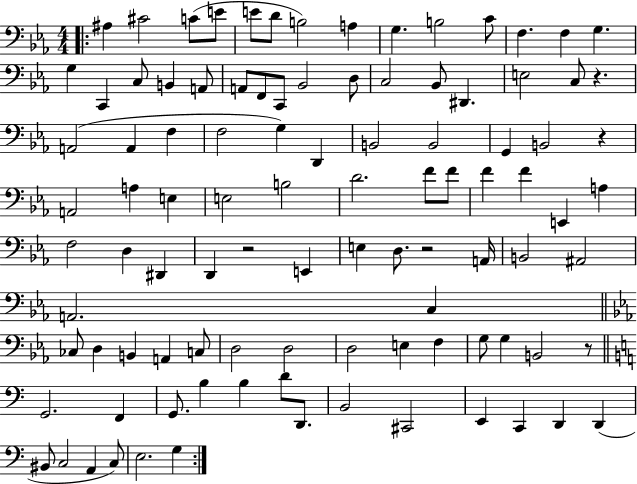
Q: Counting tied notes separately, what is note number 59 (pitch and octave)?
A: A2